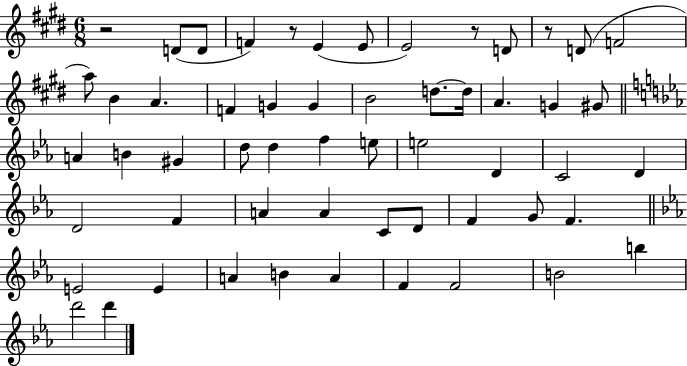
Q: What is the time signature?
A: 6/8